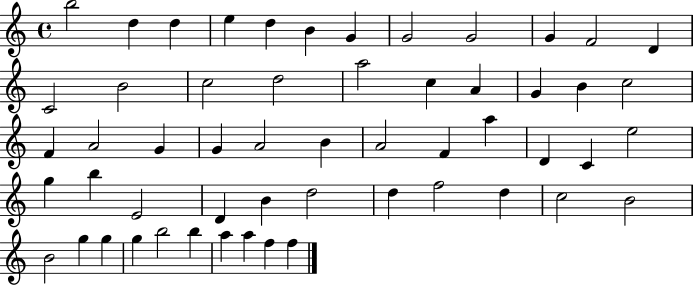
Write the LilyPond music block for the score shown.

{
  \clef treble
  \time 4/4
  \defaultTimeSignature
  \key c \major
  b''2 d''4 d''4 | e''4 d''4 b'4 g'4 | g'2 g'2 | g'4 f'2 d'4 | \break c'2 b'2 | c''2 d''2 | a''2 c''4 a'4 | g'4 b'4 c''2 | \break f'4 a'2 g'4 | g'4 a'2 b'4 | a'2 f'4 a''4 | d'4 c'4 e''2 | \break g''4 b''4 e'2 | d'4 b'4 d''2 | d''4 f''2 d''4 | c''2 b'2 | \break b'2 g''4 g''4 | g''4 b''2 b''4 | a''4 a''4 f''4 f''4 | \bar "|."
}